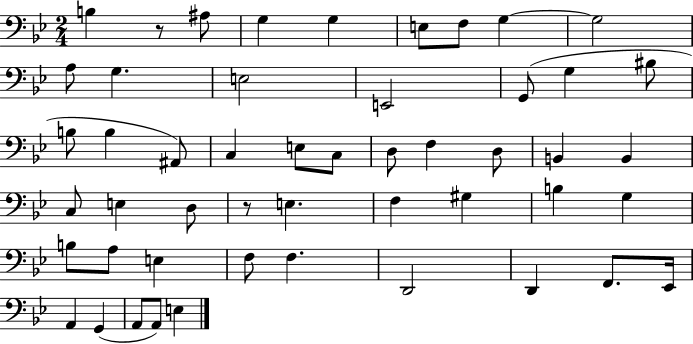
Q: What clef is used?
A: bass